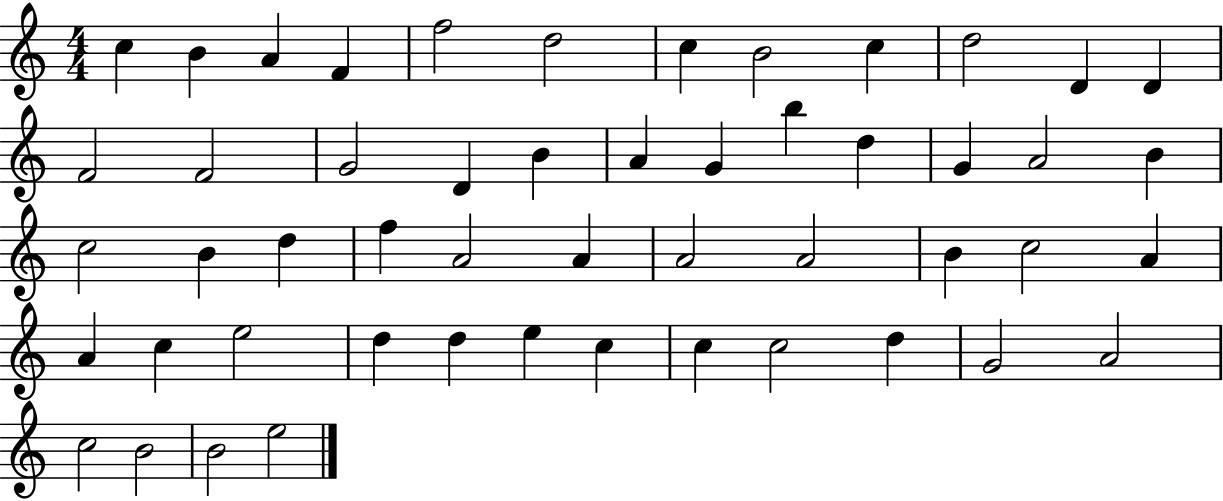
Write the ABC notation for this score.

X:1
T:
M:4/4
L:1/8
K:C
c2 B2 A2 F2 | f4 d4 | c2 B4 c2 | d4 D2 D2 |
F4 F4 | G4 D2 B2 | A2 G2 b2 d2 | G2 A4 B2 |
c4 B2 d2 | f2 A4 A2 | A4 A4 | B2 c4 A2 |
A2 c2 e4 | d2 d2 e2 c2 | c2 c4 d2 | G4 A4 |
c4 B4 | B4 e4 |]